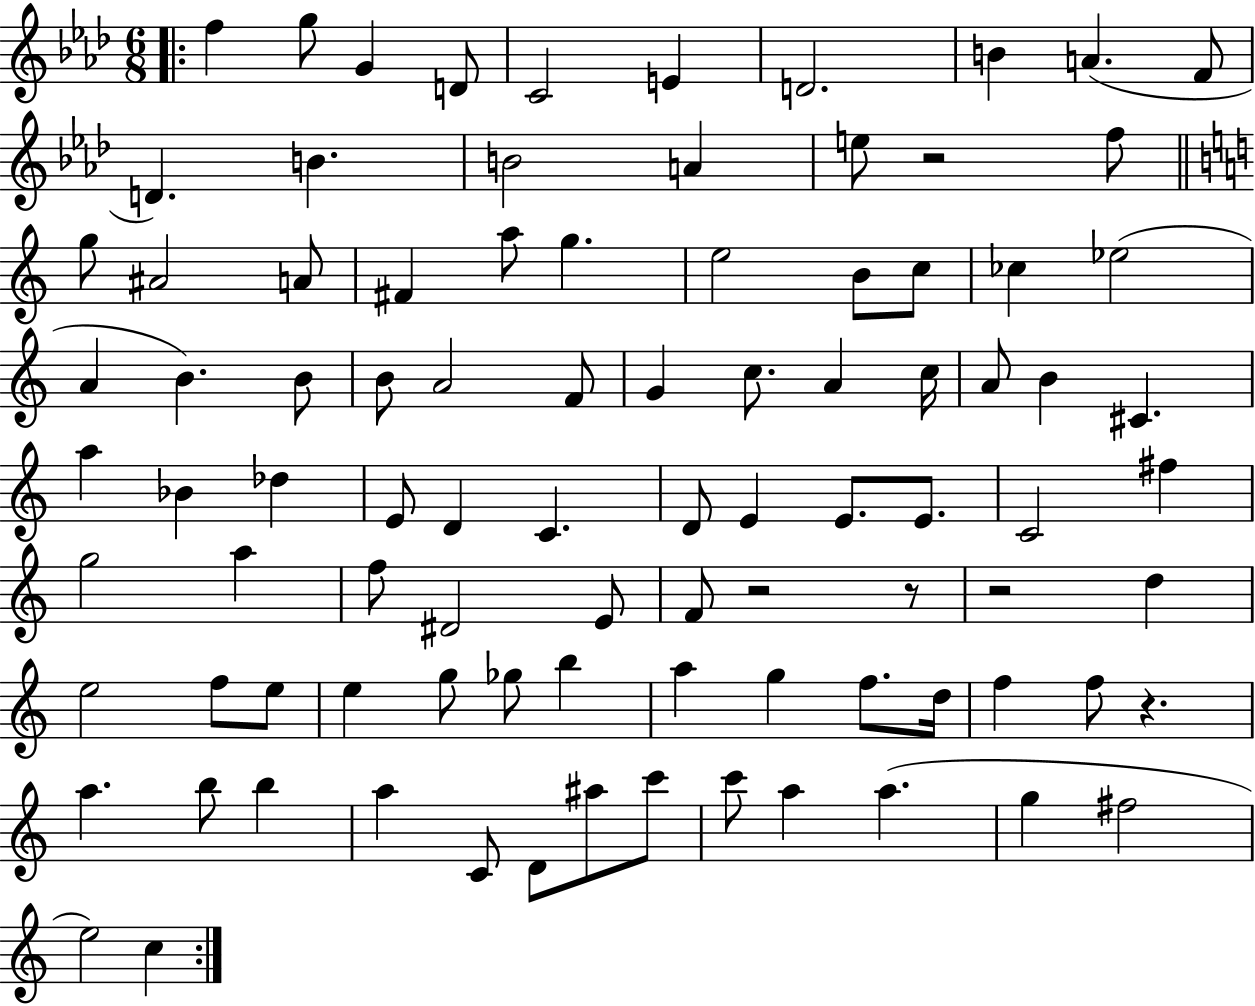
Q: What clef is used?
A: treble